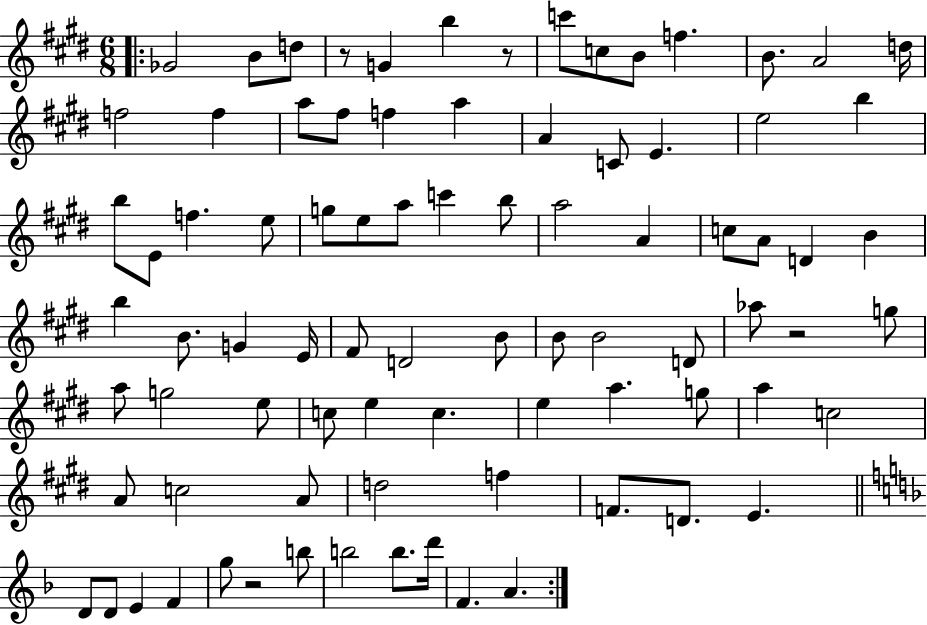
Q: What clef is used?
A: treble